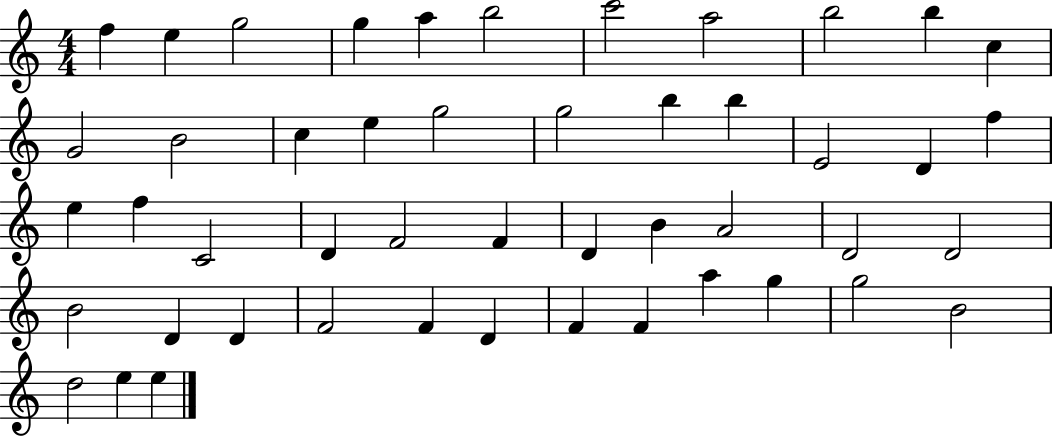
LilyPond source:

{
  \clef treble
  \numericTimeSignature
  \time 4/4
  \key c \major
  f''4 e''4 g''2 | g''4 a''4 b''2 | c'''2 a''2 | b''2 b''4 c''4 | \break g'2 b'2 | c''4 e''4 g''2 | g''2 b''4 b''4 | e'2 d'4 f''4 | \break e''4 f''4 c'2 | d'4 f'2 f'4 | d'4 b'4 a'2 | d'2 d'2 | \break b'2 d'4 d'4 | f'2 f'4 d'4 | f'4 f'4 a''4 g''4 | g''2 b'2 | \break d''2 e''4 e''4 | \bar "|."
}